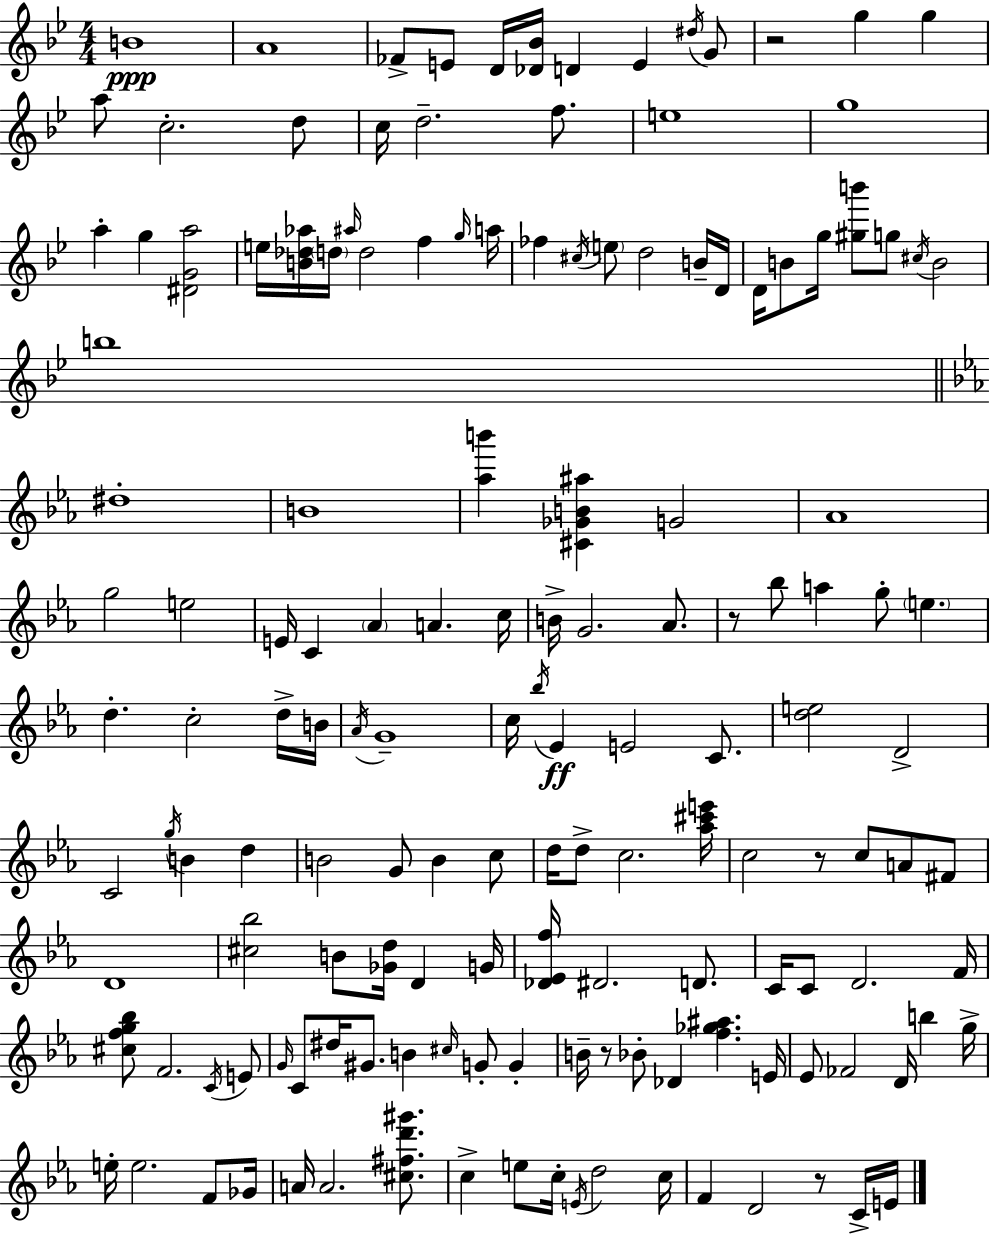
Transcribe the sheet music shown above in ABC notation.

X:1
T:
M:4/4
L:1/8
K:Gm
!ppp!=B8 | A8 | !accent!_F =E D/2 [_DB]/2 =D2 =E2 {/^d/2} G | z4 g2 g2 |
a .c6 d | c/2 !tenuto!d6 f3/2 | =e8 | g8 |
.a2 g2 [^DGa]4 | =e/2 [=B_d_a]/2 =d/2 {^a/2} =d4 f2 {g/2} =a/2 | _f2 {/^c/2} =e d4 !tenuto!=B/2 D/2 | D/2 =B g/2 [^g=b'] =g {/^c/2} =B4 |
=b8 ||
K:Eb
.^d8 | =B8 | [a=b']2 [^C_G=B^a]2 =G4 | A8 |
g4 =e4 | =E/2 C2 A2 =A3 c/2 | !accent!=B/2 G6 A3/2 | z b =a2 .g =e3 |
.d3 .c4 !accent!d/2 =B/2 | {/A/2} !tenuto!G8 | c/2 {/b/2} !ff!E2 =E4 C3/2 | [d=e]4 !accent!D4 |
C4 {/g/2} =B2 d2 | =B4 G =B2 c | d/2 !accent!d c6 [a^c'=e']/2 | c4 z c =A ^F |
D8 | [^cb]4 =B [_Gd]/2 D2 =G/2 | [_DEf]/2 ^D6 =D3/2 | C/2 C D6 F/2 |
[^cfgb] F6 {/=C/2} =E | {G/2} C ^d/2 ^G3/2 =B2 {^c/2} .=G .=G2 | !tenuto!=B/2 z ._B _D2 [f_g^a]3 =E/2 | E _F4 D/2 =b2 !accent!g/2 |
.=e/2 =e6 F _G/2 | =A/2 =A6 [^c^fd'^g']3/2 | !accent!c2 =e .c/2 {/=E/2} d4 c/2 | F2 D4 z !accent!C/2 =E/2 |]